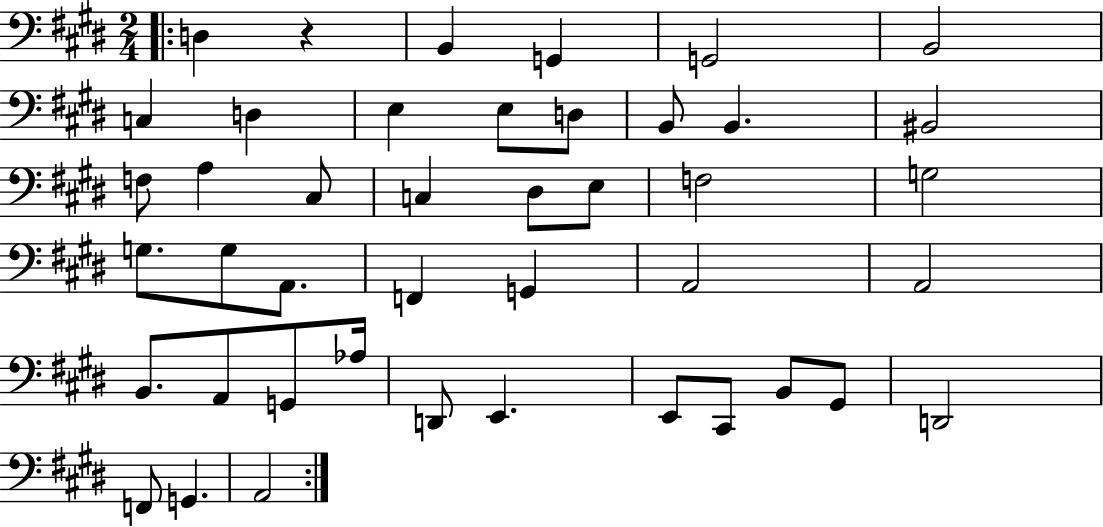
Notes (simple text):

D3/q R/q B2/q G2/q G2/h B2/h C3/q D3/q E3/q E3/e D3/e B2/e B2/q. B#2/h F3/e A3/q C#3/e C3/q D#3/e E3/e F3/h G3/h G3/e. G3/e A2/e. F2/q G2/q A2/h A2/h B2/e. A2/e G2/e Ab3/s D2/e E2/q. E2/e C#2/e B2/e G#2/e D2/h F2/e G2/q. A2/h